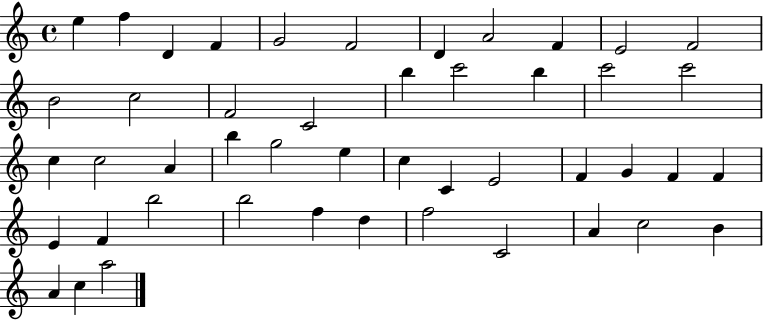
{
  \clef treble
  \time 4/4
  \defaultTimeSignature
  \key c \major
  e''4 f''4 d'4 f'4 | g'2 f'2 | d'4 a'2 f'4 | e'2 f'2 | \break b'2 c''2 | f'2 c'2 | b''4 c'''2 b''4 | c'''2 c'''2 | \break c''4 c''2 a'4 | b''4 g''2 e''4 | c''4 c'4 e'2 | f'4 g'4 f'4 f'4 | \break e'4 f'4 b''2 | b''2 f''4 d''4 | f''2 c'2 | a'4 c''2 b'4 | \break a'4 c''4 a''2 | \bar "|."
}